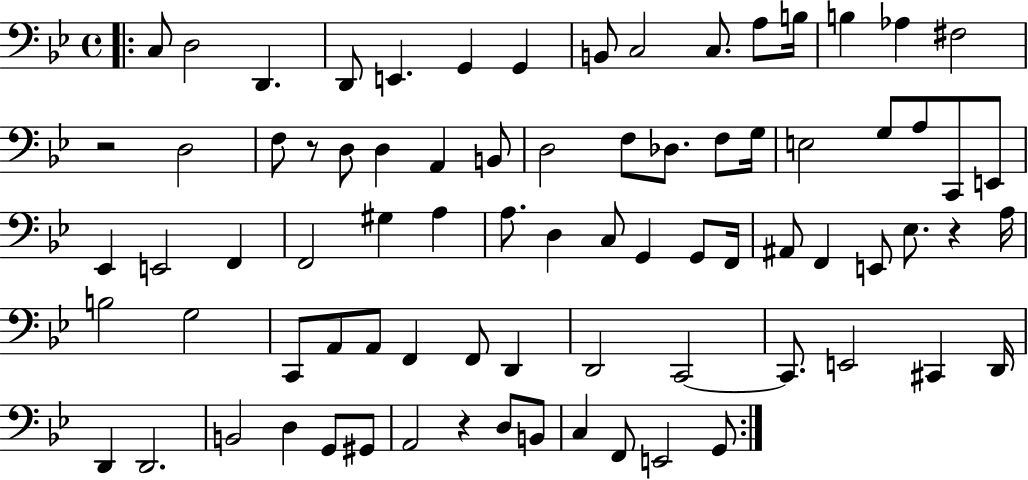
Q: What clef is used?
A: bass